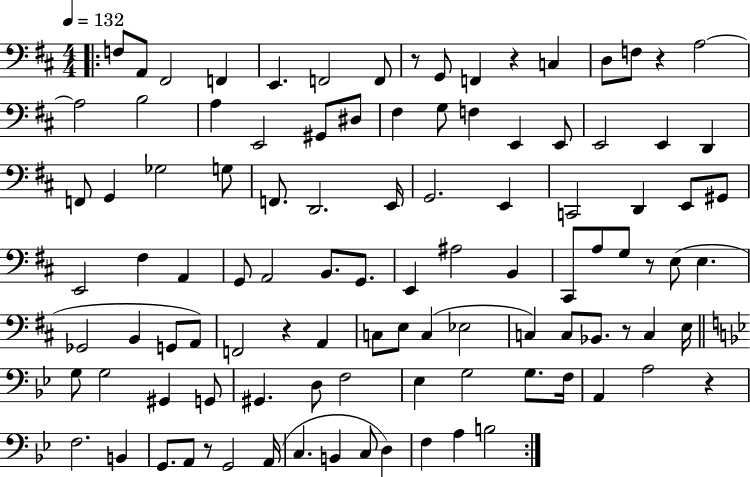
F3/e A2/e F#2/h F2/q E2/q. F2/h F2/e R/e G2/e F2/q R/q C3/q D3/e F3/e R/q A3/h A3/h B3/h A3/q E2/h G#2/e D#3/e F#3/q G3/e F3/q E2/q E2/e E2/h E2/q D2/q F2/e G2/q Gb3/h G3/e F2/e. D2/h. E2/s G2/h. E2/q C2/h D2/q E2/e G#2/e E2/h F#3/q A2/q G2/e A2/h B2/e. G2/e. E2/q A#3/h B2/q C#2/e A3/e G3/e R/e E3/e E3/q. Gb2/h B2/q G2/e A2/e F2/h R/q A2/q C3/e E3/e C3/q Eb3/h C3/q C3/e Bb2/e. R/e C3/q E3/s G3/e G3/h G#2/q G2/e G#2/q. D3/e F3/h Eb3/q G3/h G3/e. F3/s A2/q A3/h R/q F3/h. B2/q G2/e. A2/e R/e G2/h A2/s C3/q. B2/q C3/e D3/q F3/q A3/q B3/h